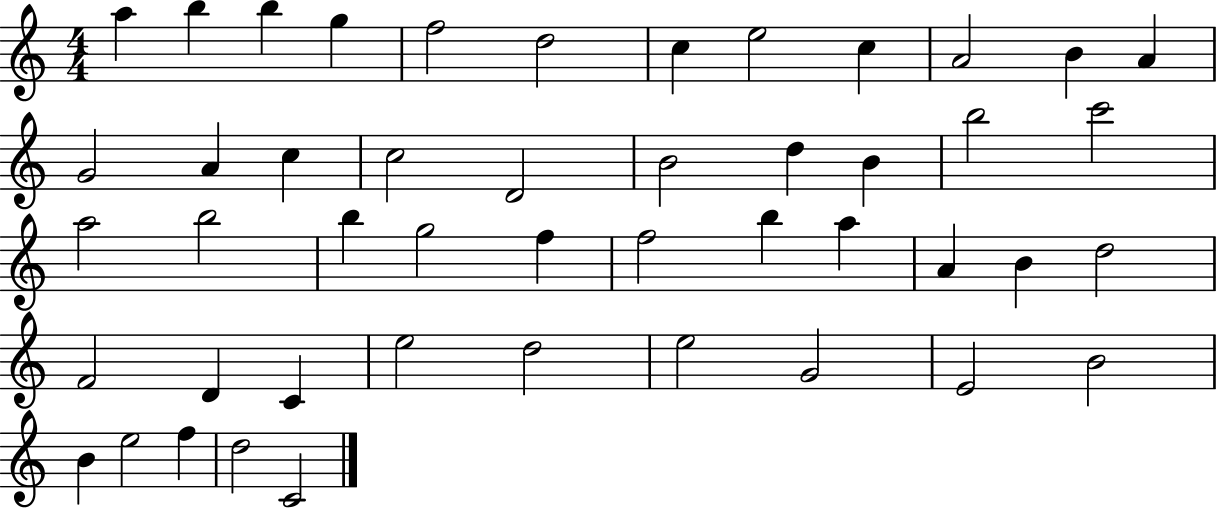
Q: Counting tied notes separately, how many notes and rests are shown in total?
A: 47